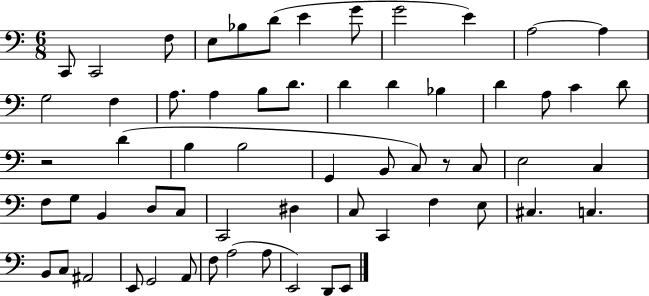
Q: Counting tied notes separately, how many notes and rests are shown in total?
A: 61